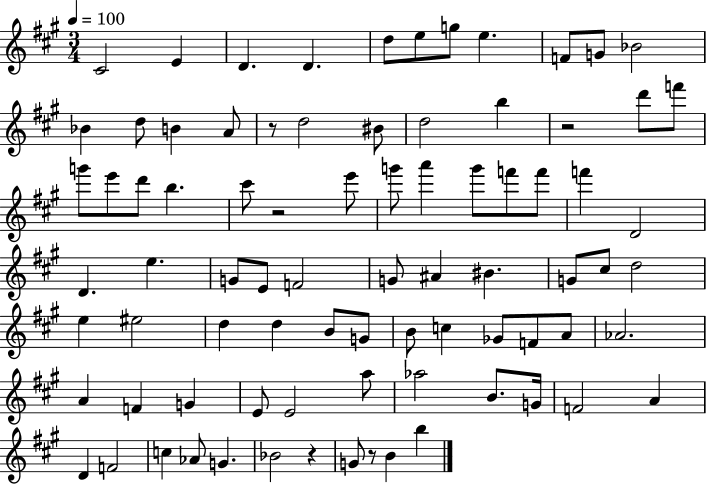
{
  \clef treble
  \numericTimeSignature
  \time 3/4
  \key a \major
  \tempo 4 = 100
  cis'2 e'4 | d'4. d'4. | d''8 e''8 g''8 e''4. | f'8 g'8 bes'2 | \break bes'4 d''8 b'4 a'8 | r8 d''2 bis'8 | d''2 b''4 | r2 d'''8 f'''8 | \break g'''8 e'''8 d'''8 b''4. | cis'''8 r2 e'''8 | g'''8 a'''4 g'''8 f'''8 f'''8 | f'''4 d'2 | \break d'4. e''4. | g'8 e'8 f'2 | g'8 ais'4 bis'4. | g'8 cis''8 d''2 | \break e''4 eis''2 | d''4 d''4 b'8 g'8 | b'8 c''4 ges'8 f'8 a'8 | aes'2. | \break a'4 f'4 g'4 | e'8 e'2 a''8 | aes''2 b'8. g'16 | f'2 a'4 | \break d'4 f'2 | c''4 aes'8 g'4. | bes'2 r4 | g'8 r8 b'4 b''4 | \break \bar "|."
}